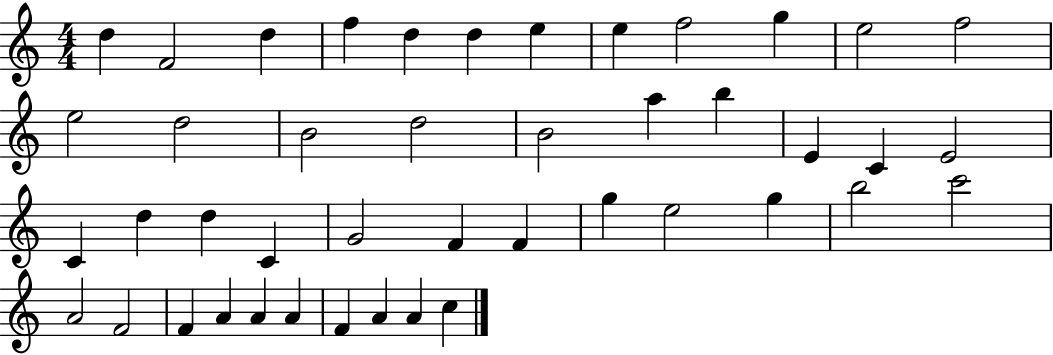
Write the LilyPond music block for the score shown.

{
  \clef treble
  \numericTimeSignature
  \time 4/4
  \key c \major
  d''4 f'2 d''4 | f''4 d''4 d''4 e''4 | e''4 f''2 g''4 | e''2 f''2 | \break e''2 d''2 | b'2 d''2 | b'2 a''4 b''4 | e'4 c'4 e'2 | \break c'4 d''4 d''4 c'4 | g'2 f'4 f'4 | g''4 e''2 g''4 | b''2 c'''2 | \break a'2 f'2 | f'4 a'4 a'4 a'4 | f'4 a'4 a'4 c''4 | \bar "|."
}